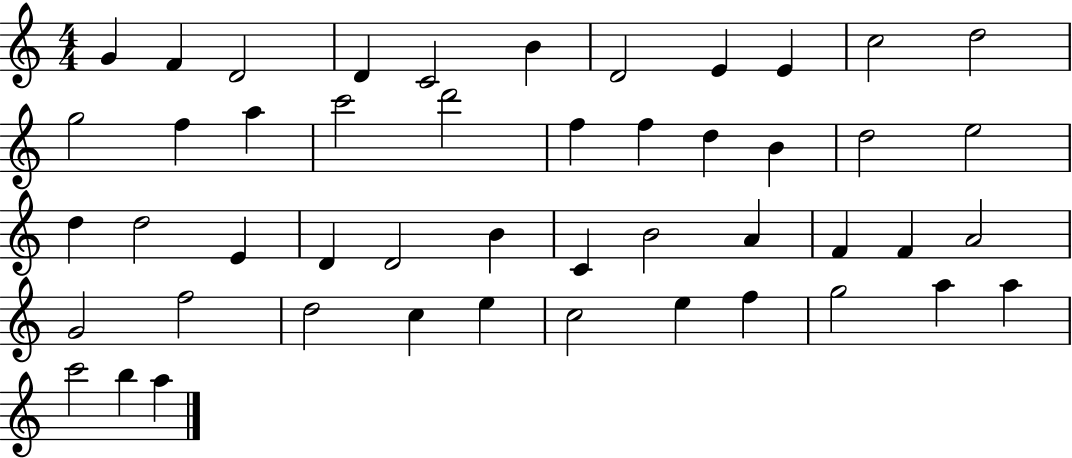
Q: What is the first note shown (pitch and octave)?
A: G4